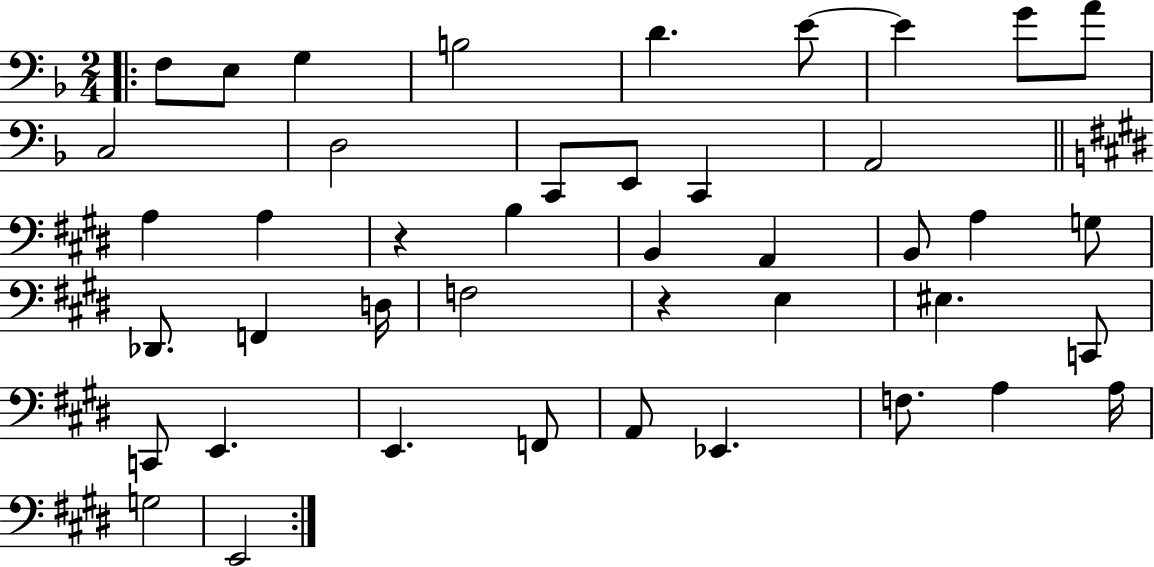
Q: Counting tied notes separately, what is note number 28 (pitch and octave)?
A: E3